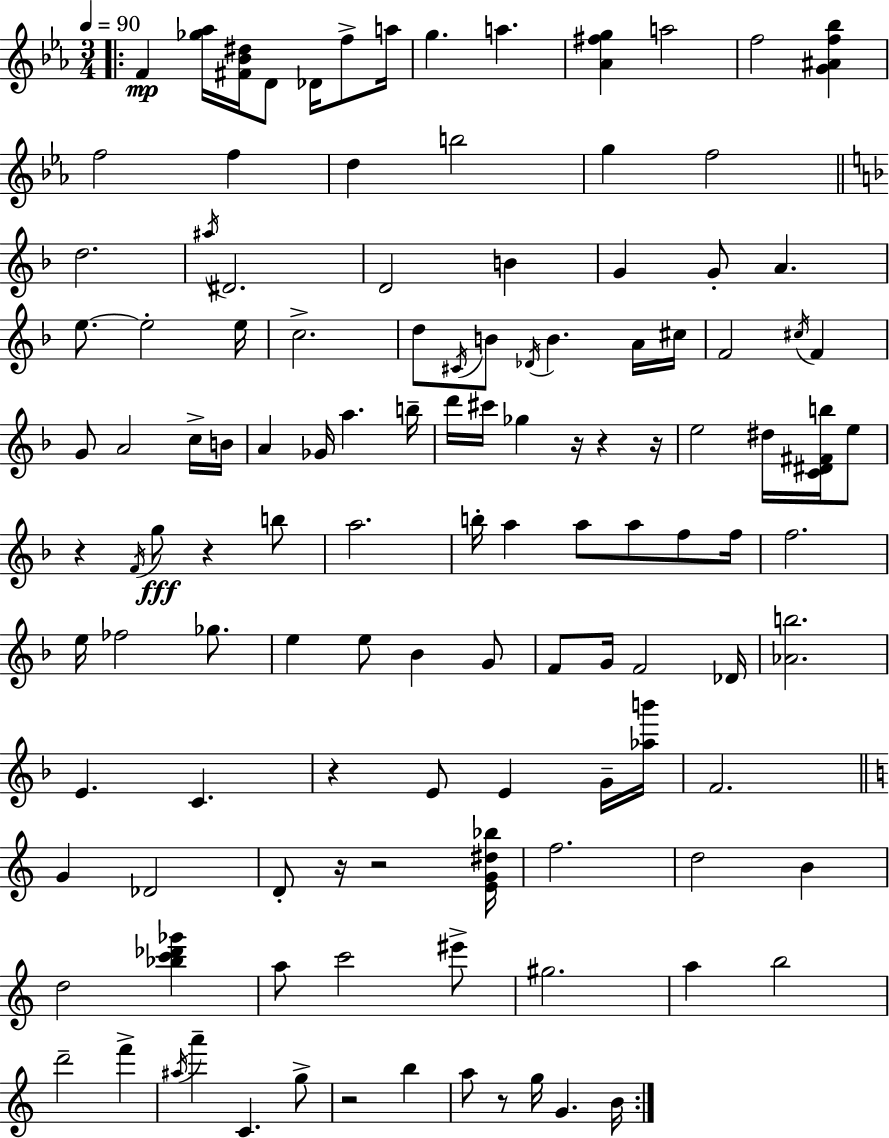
F4/q [Gb5,Ab5]/s [F#4,Bb4,D#5]/s D4/e Db4/s F5/e A5/s G5/q. A5/q. [Ab4,F#5,G5]/q A5/h F5/h [G4,A#4,F5,Bb5]/q F5/h F5/q D5/q B5/h G5/q F5/h D5/h. {A#5/s} D#4/h. D4/h B4/q G4/q G4/e A4/q. E5/e. E5/h E5/s C5/h. D5/e {C#4/s} B4/e {Db4/s} B4/q. A4/s C#5/s F4/h {C#5/s} F4/q G4/e A4/h C5/s B4/s A4/q Gb4/s A5/q. B5/s D6/s C#6/s Gb5/q R/s R/q R/s E5/h D#5/s [C4,D#4,F#4,B5]/s E5/e R/q {F4/s} G5/e R/q B5/e A5/h. B5/s A5/q A5/e A5/e F5/e F5/s F5/h. E5/s Fb5/h Gb5/e. E5/q E5/e Bb4/q G4/e F4/e G4/s F4/h Db4/s [Ab4,B5]/h. E4/q. C4/q. R/q E4/e E4/q G4/s [Ab5,B6]/s F4/h. G4/q Db4/h D4/e R/s R/h [E4,G4,D#5,Bb5]/s F5/h. D5/h B4/q D5/h [Bb5,C6,Db6,Gb6]/q A5/e C6/h E#6/e G#5/h. A5/q B5/h D6/h F6/q {A#5/s} A6/q C4/q. G5/e R/h B5/q A5/e R/e G5/s G4/q. B4/s